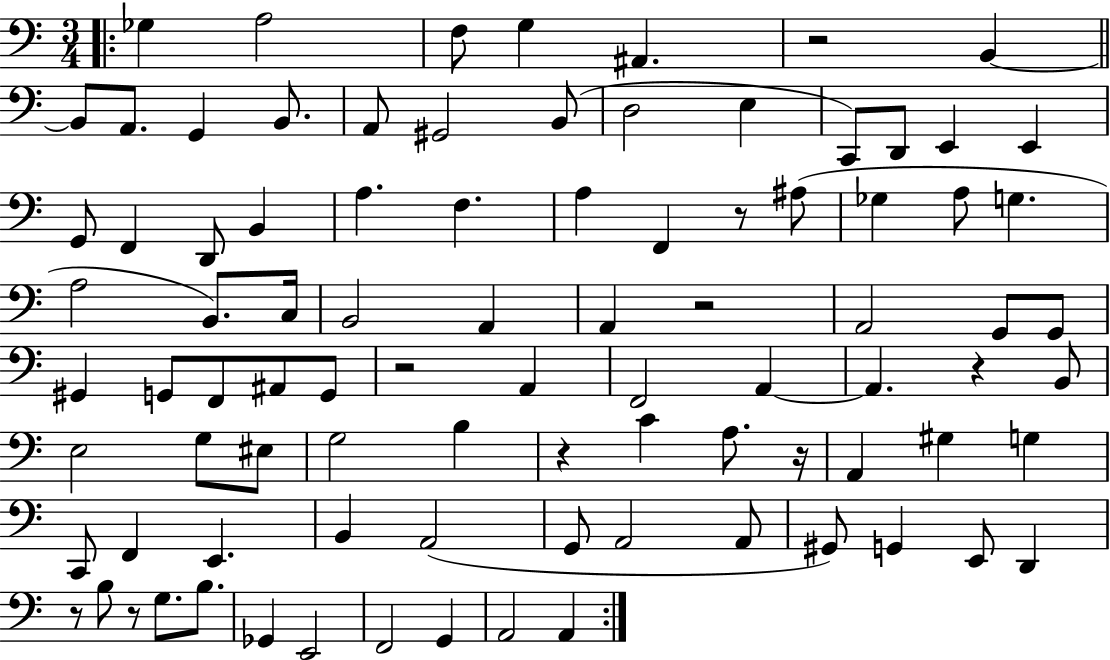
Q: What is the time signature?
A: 3/4